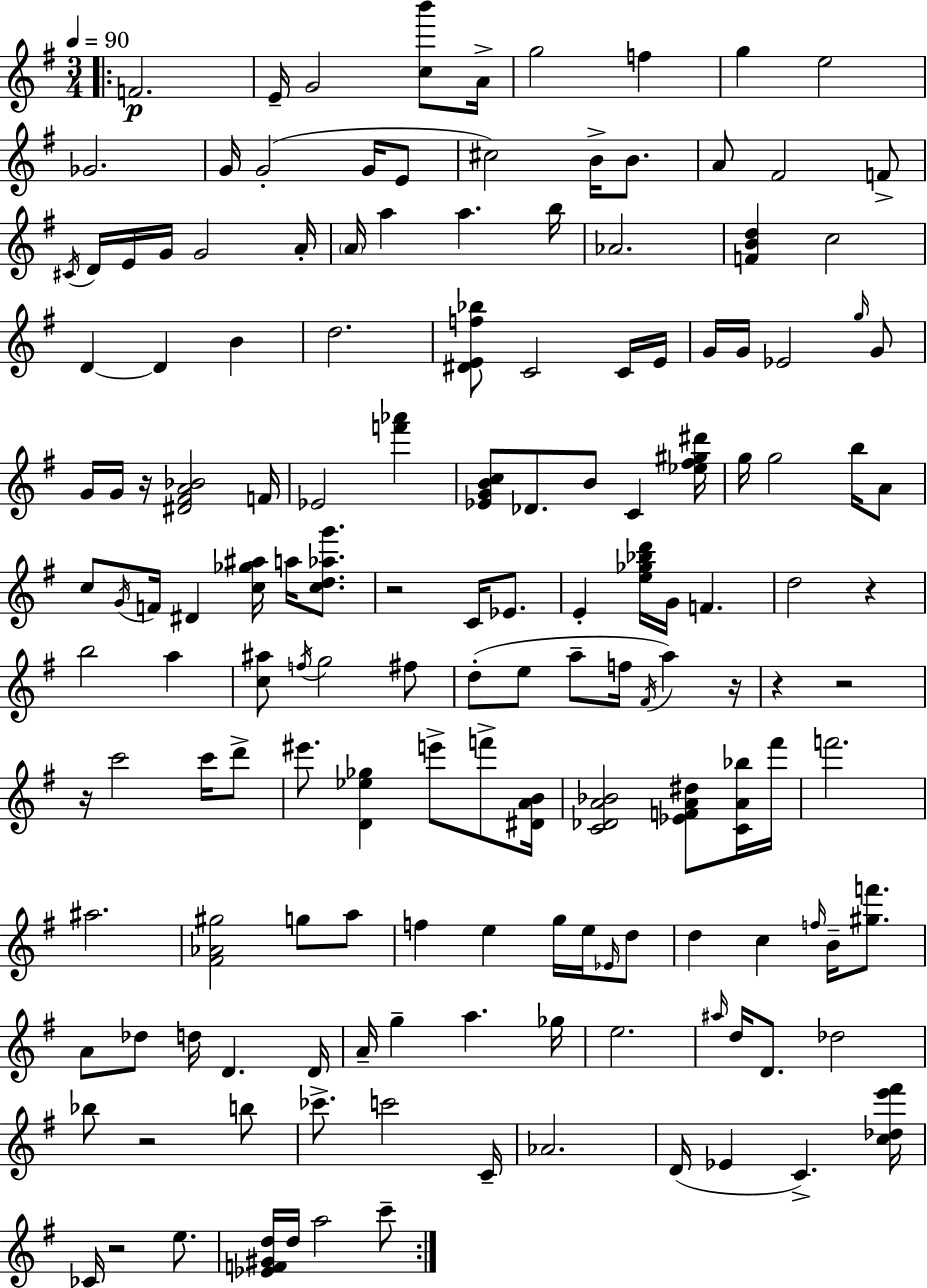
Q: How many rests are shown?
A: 9